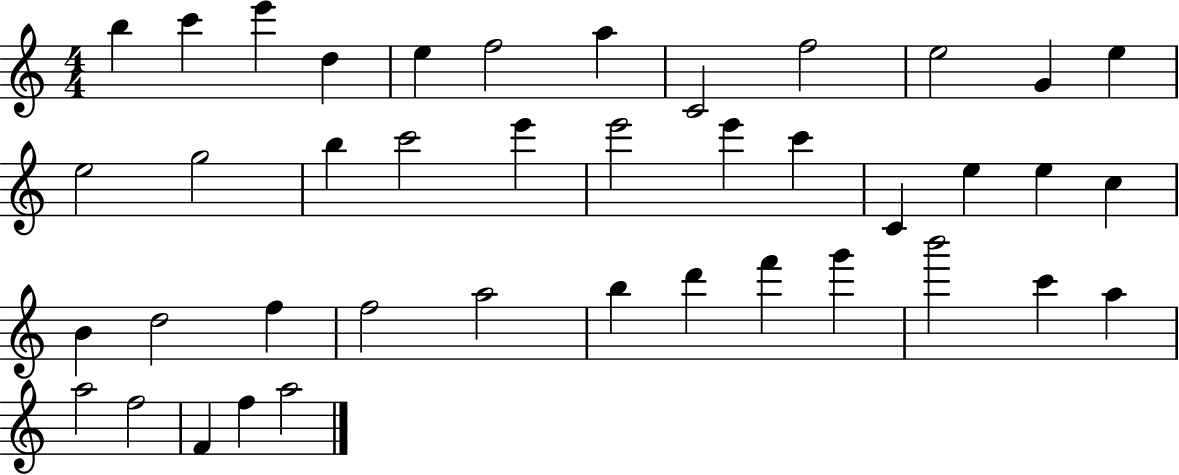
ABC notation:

X:1
T:
M:4/4
L:1/8
K:C
b2 c'2 e'2 d2 | e2 f4 a2 | C4 f4 | e4 G2 e2 |
e4 g4 | b2 c'4 e'2 | e'4 e'2 c'2 | C2 e2 e2 c2 |
B2 d4 f2 | f4 a4 | b2 d'2 f'2 g'2 | b'4 c'2 a2 |
a4 f4 | F2 f2 a4 |]